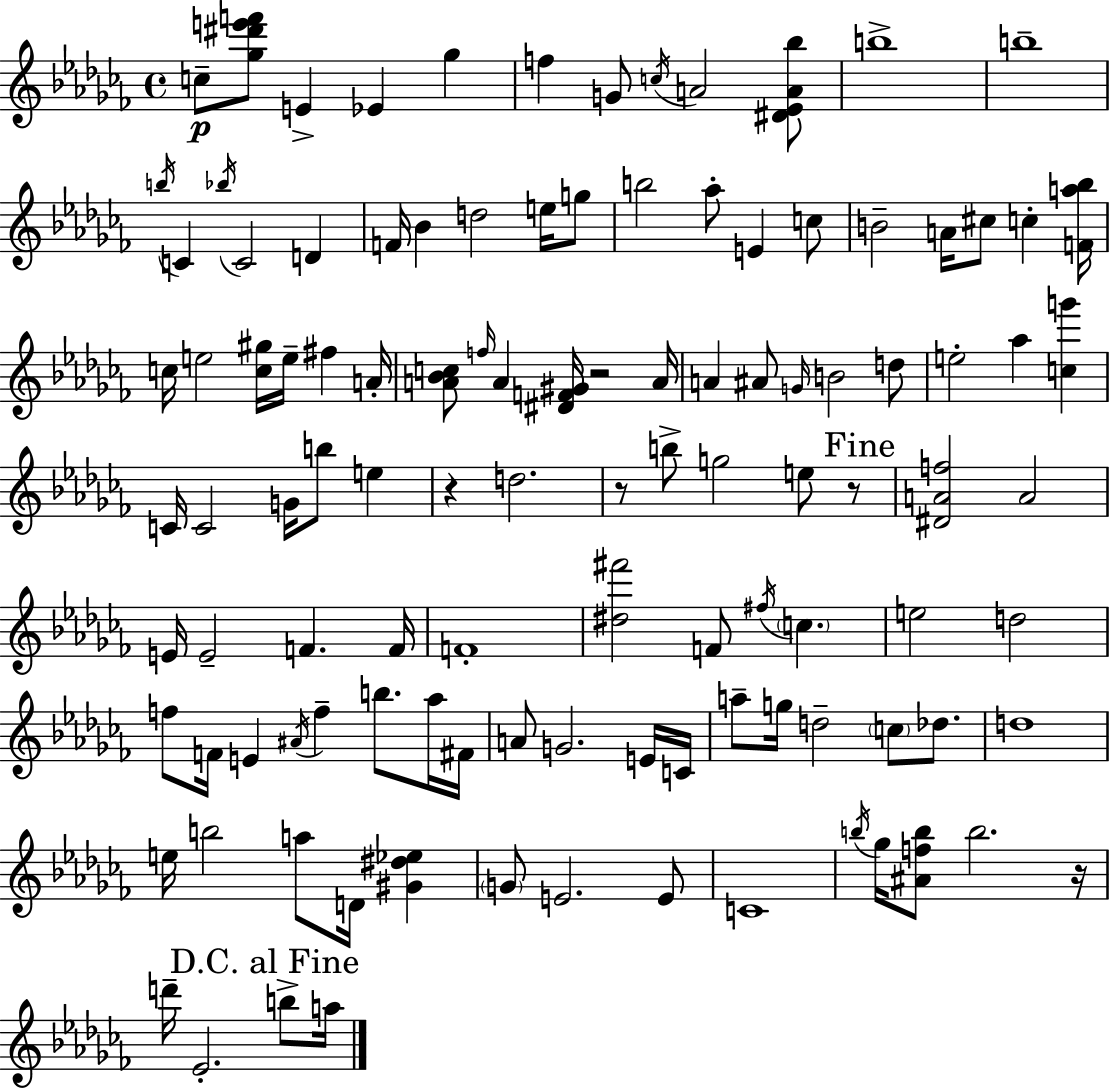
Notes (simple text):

C5/e [Gb5,D#6,E6,F6]/e E4/q Eb4/q Gb5/q F5/q G4/e {C5/s} A4/h [D#4,Eb4,A4,Bb5]/e B5/w B5/w {B5/s} C4/q {Bb5/s} C4/h D4/q F4/s Bb4/q D5/h E5/s G5/e B5/h Ab5/e E4/q C5/e B4/h A4/s C#5/e C5/q [F4,A5,Bb5]/s C5/s E5/h [C5,G#5]/s E5/s F#5/q A4/s [A4,Bb4,C5]/e {F5/s} A4/q [D#4,F4,G#4]/s R/h A4/s A4/q A#4/e {G4/s} B4/h D5/e E5/h Ab5/q [C5,G6]/q C4/s C4/h G4/s B5/e E5/q R/q D5/h. R/e B5/e G5/h E5/e R/e [D#4,A4,F5]/h A4/h E4/s E4/h F4/q. F4/s F4/w [D#5,F#6]/h F4/e {F#5/s} C5/q. E5/h D5/h F5/e F4/s E4/q {A#4/s} F5/q B5/e. Ab5/s F#4/s A4/e G4/h. E4/s C4/s A5/e G5/s D5/h C5/e Db5/e. D5/w E5/s B5/h A5/e D4/s [G#4,D#5,Eb5]/q G4/e E4/h. E4/e C4/w {B5/s} Gb5/s [A#4,F5,B5]/e B5/h. R/s D6/s Eb4/h. B5/e A5/s